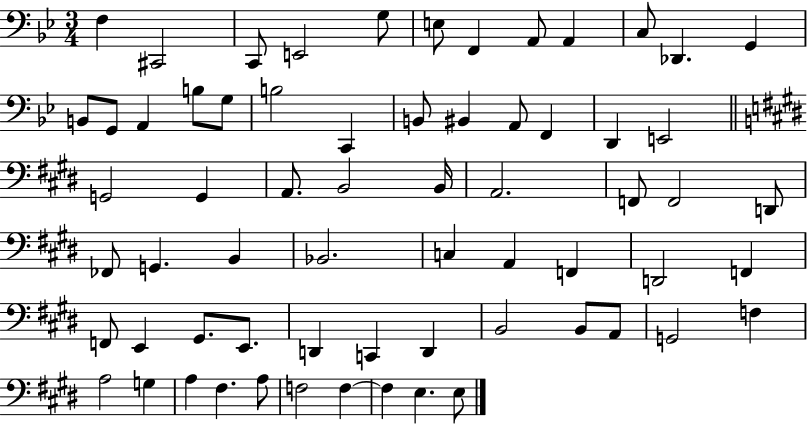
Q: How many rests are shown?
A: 0